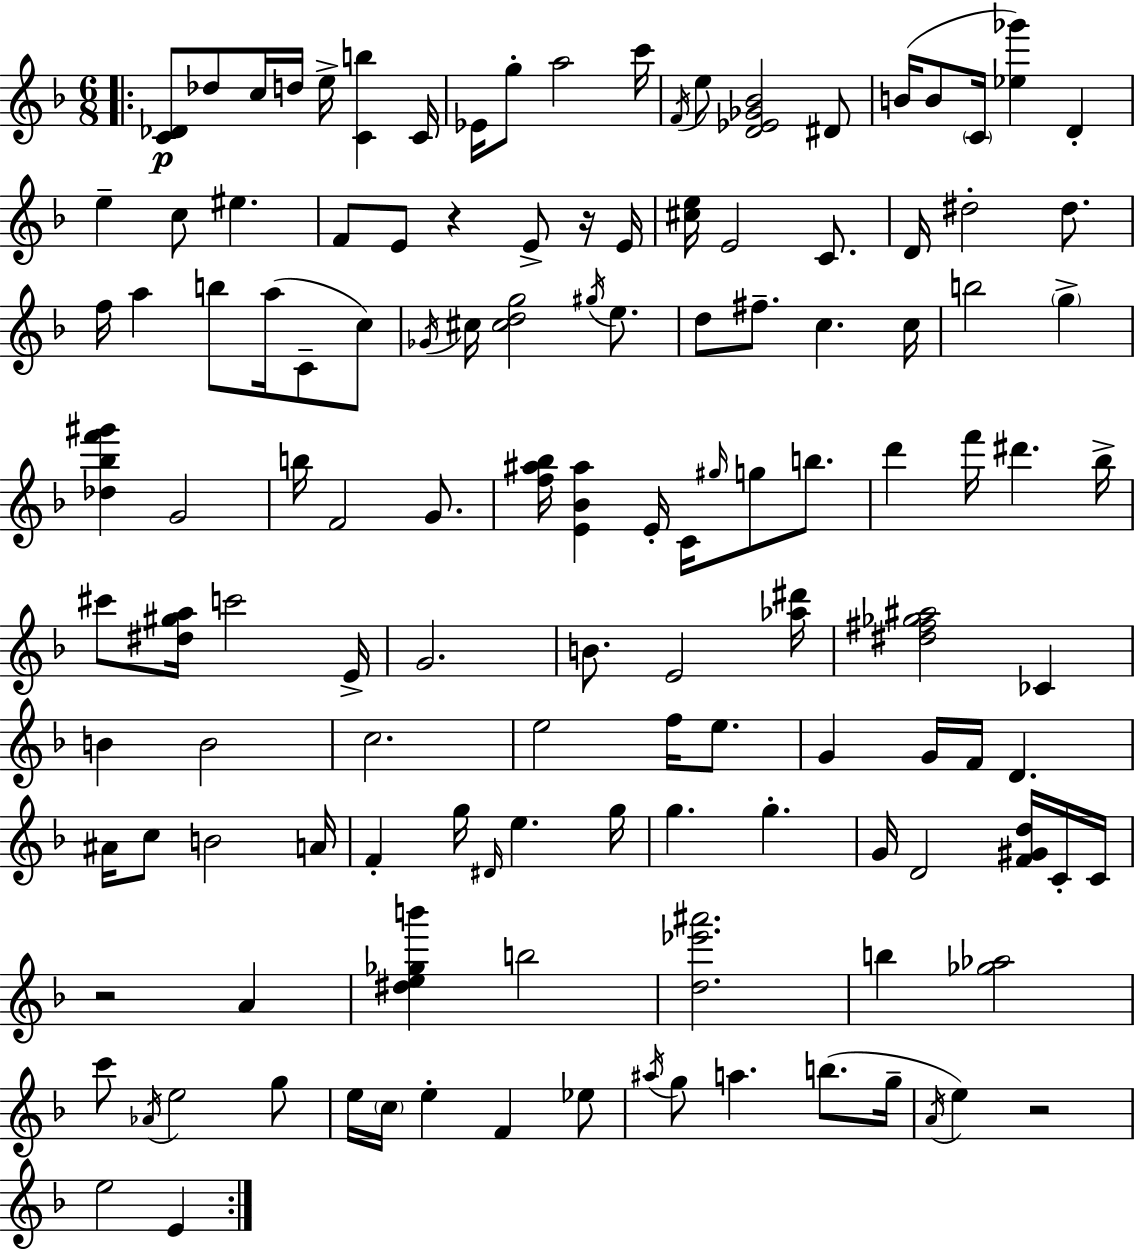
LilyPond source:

{
  \clef treble
  \numericTimeSignature
  \time 6/8
  \key f \major
  \repeat volta 2 { \bar ".|:" <c' des'>8\p des''8 c''16 d''16 e''16-> <c' b''>4 c'16 | ees'16 g''8-. a''2 c'''16 | \acciaccatura { f'16 } e''8 <d' ees' ges' bes'>2 dis'8 | b'16( b'8 \parenthesize c'16 <ees'' ges'''>4) d'4-. | \break e''4-- c''8 eis''4. | f'8 e'8 r4 e'8-> r16 e'16 | <cis'' e''>16 e'2 c'8. | d'16 dis''2-. dis''8. | \break f''16 a''4 b''8 a''16( c'8-- c''8) | \acciaccatura { ges'16 } cis''16 <cis'' d'' g''>2 \acciaccatura { gis''16 } e''8. | d''8 fis''8.-- c''4. c''16 | b''2 \parenthesize g''4-> | \break <des'' bes'' f''' gis'''>4 g'2 | b''16 f'2 g'8. | <f'' ais'' bes''>16 <e' bes' ais''>4 e'16-. c'16 \grace { gis''16 } g''8 b''8. | d'''4 f'''16 dis'''4. bes''16-> | \break cis'''8 <dis'' gis'' a''>16 c'''2 e'16-> | g'2. | b'8. e'2 <aes'' dis'''>16 | <dis'' fis'' ges'' ais''>2 ces'4 | \break b'4 b'2 | c''2. | e''2 f''16 e''8. | g'4 g'16 f'16 d'4. | \break ais'16 c''8 b'2 a'16 | f'4-. g''16 \grace { dis'16 } e''4. g''16 | g''4. g''4.-. | g'16 d'2 <f' gis' d''>16 c'16-. c'16 | \break r2 a'4 | <dis'' e'' ges'' b'''>4 b''2 | <d'' ees''' ais'''>2. | b''4 <ges'' aes''>2 | \break c'''8 \acciaccatura { aes'16 } e''2 g''8 | e''16 \parenthesize c''16 e''4-. f'4 ees''8 | \acciaccatura { ais''16 } g''8 a''4. b''8.( g''16-- | \acciaccatura { a'16 } e''4) r2 | \break e''2 e'4 | }
}